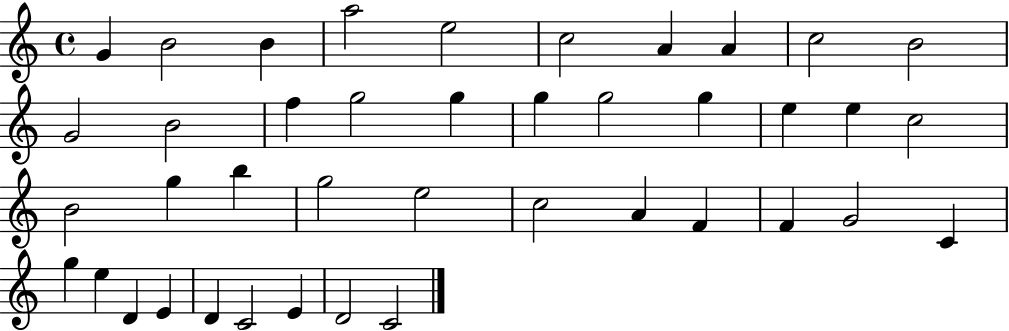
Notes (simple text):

G4/q B4/h B4/q A5/h E5/h C5/h A4/q A4/q C5/h B4/h G4/h B4/h F5/q G5/h G5/q G5/q G5/h G5/q E5/q E5/q C5/h B4/h G5/q B5/q G5/h E5/h C5/h A4/q F4/q F4/q G4/h C4/q G5/q E5/q D4/q E4/q D4/q C4/h E4/q D4/h C4/h